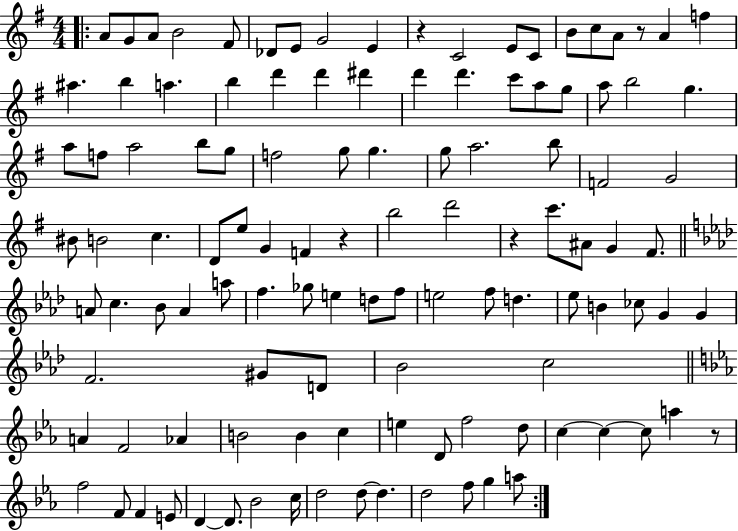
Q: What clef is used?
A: treble